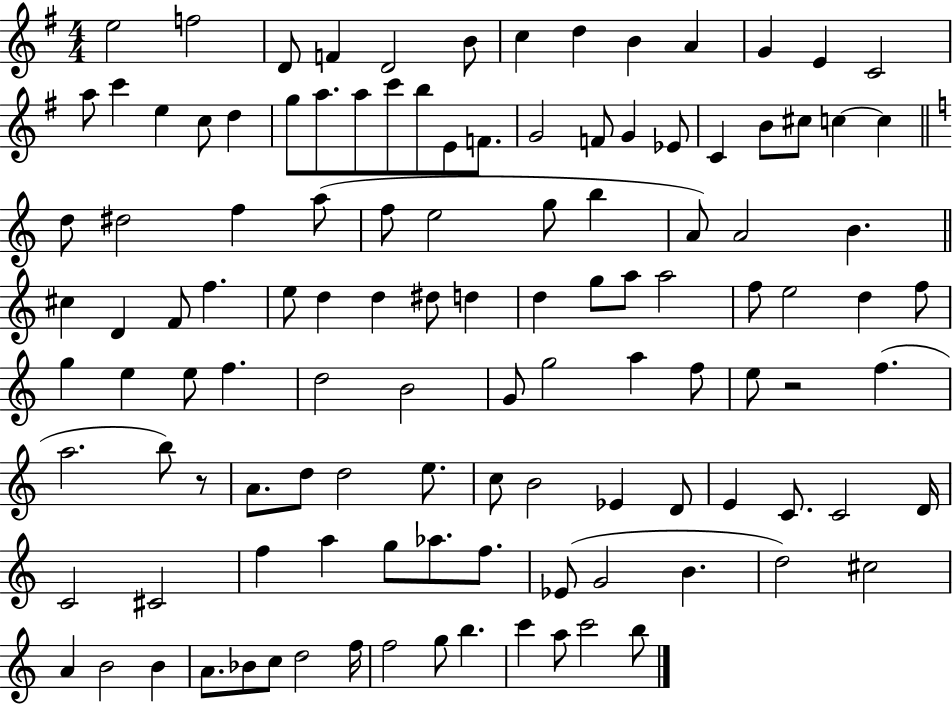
E5/h F5/h D4/e F4/q D4/h B4/e C5/q D5/q B4/q A4/q G4/q E4/q C4/h A5/e C6/q E5/q C5/e D5/q G5/e A5/e. A5/e C6/e B5/e E4/e F4/e. G4/h F4/e G4/q Eb4/e C4/q B4/e C#5/e C5/q C5/q D5/e D#5/h F5/q A5/e F5/e E5/h G5/e B5/q A4/e A4/h B4/q. C#5/q D4/q F4/e F5/q. E5/e D5/q D5/q D#5/e D5/q D5/q G5/e A5/e A5/h F5/e E5/h D5/q F5/e G5/q E5/q E5/e F5/q. D5/h B4/h G4/e G5/h A5/q F5/e E5/e R/h F5/q. A5/h. B5/e R/e A4/e. D5/e D5/h E5/e. C5/e B4/h Eb4/q D4/e E4/q C4/e. C4/h D4/s C4/h C#4/h F5/q A5/q G5/e Ab5/e. F5/e. Eb4/e G4/h B4/q. D5/h C#5/h A4/q B4/h B4/q A4/e. Bb4/e C5/e D5/h F5/s F5/h G5/e B5/q. C6/q A5/e C6/h B5/e